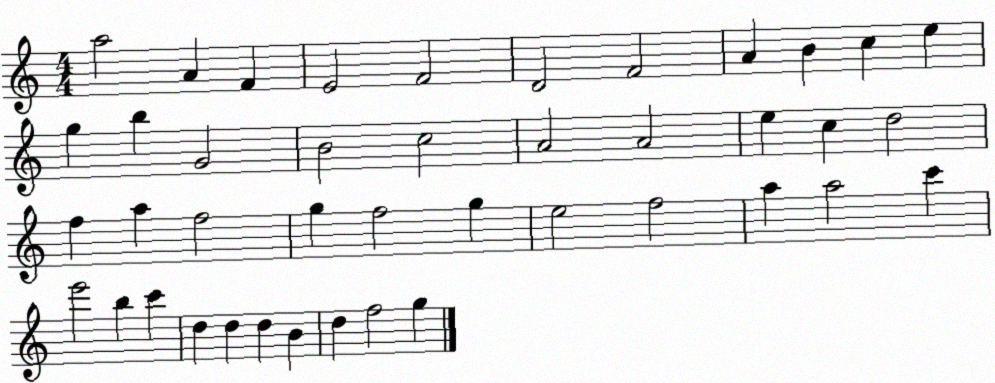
X:1
T:
M:4/4
L:1/8
K:C
a4 A2 F2 | E4 F4 | D4 F4 | A2 B2 c2 e2 |
g2 b2 G4 | B4 c4 | A4 A4 | e2 c2 d4 |
f2 a2 f4 | g2 f4 g2 | e4 f4 | a2 a4 c'2 |
e'4 b2 c'2 | d2 d2 d2 B2 | d2 f4 g2 |]